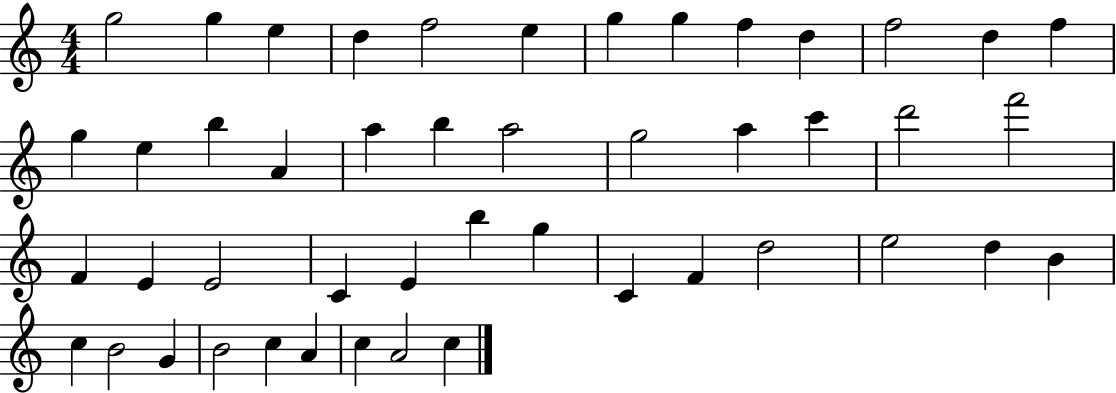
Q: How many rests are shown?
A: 0